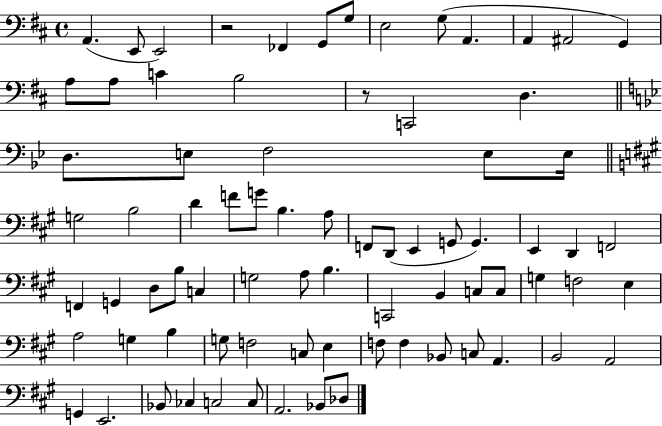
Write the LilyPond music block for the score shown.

{
  \clef bass
  \time 4/4
  \defaultTimeSignature
  \key d \major
  a,4.( e,8 e,2) | r2 fes,4 g,8 g8 | e2 g8( a,4. | a,4 ais,2 g,4) | \break a8 a8 c'4 b2 | r8 c,2 d4. | \bar "||" \break \key g \minor d8. e8 f2 e8 e16 | \bar "||" \break \key a \major g2 b2 | d'4 f'8 g'8 b4. a8 | f,8 d,8( e,4 g,8 g,4.) | e,4 d,4 f,2 | \break f,4 g,4 d8 b8 c4 | g2 a8 b4. | c,2 b,4 c8 c8 | g4 f2 e4 | \break a2 g4 b4 | g8 f2 c8 e4 | f8 f4 bes,8 c8 a,4. | b,2 a,2 | \break g,4 e,2. | bes,8 ces4 c2 c8 | a,2. bes,8 des8 | \bar "|."
}